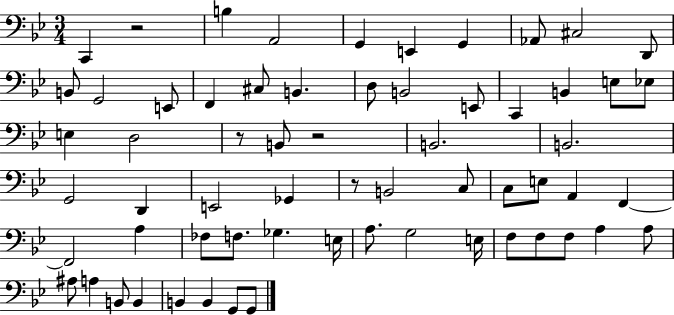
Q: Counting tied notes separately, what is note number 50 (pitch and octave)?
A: A3